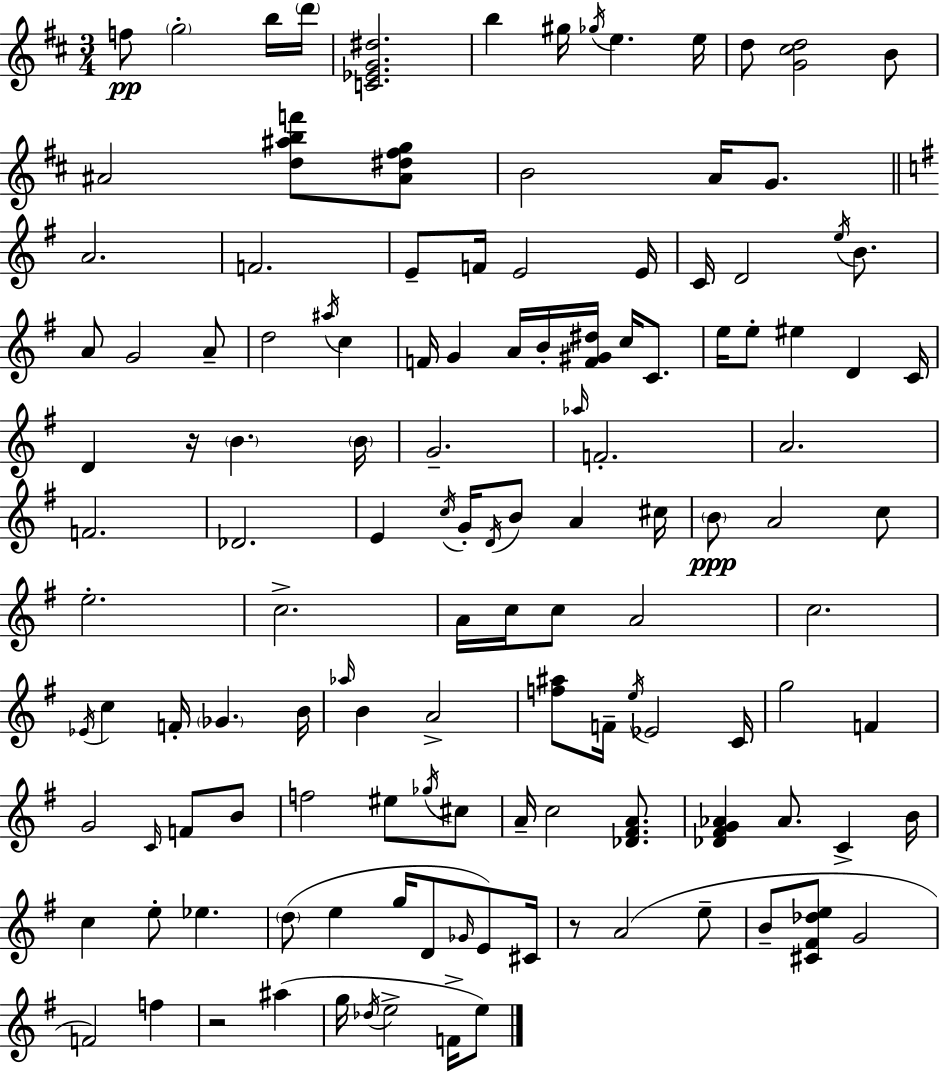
X:1
T:
M:3/4
L:1/8
K:D
!pp!=f .g4 b/2 d'/2 | [=C_EG^d]6 | b2 ^g/2 {/_g/2} e3 e/2 | d [Gcd]4 B |
^A4 [d^ab=f'] [^A^d^fg] | B4 A/2 G3/2 ||
K:G
A6 | =F6 | !tenuto!E =F/2 E4 E/2 | C/2 D4 {/e/2} B3/2 |
A G4 !tenuto!A | d4 {/^a/2} c2 | =F/2 G2 A/2 .B/2 [=F^G^d]/2 c/2 C3/2 | e/2 .e ^e2 D2 C/2 |
D2 z/2 B3 B/2 | !tenuto!G6 | {_a/2} .=F6 | A6 |
=F6 | _D6 | E2 {/c/2} .G/2 {/D/2} B A2 ^c/2 | !ppp!B A4 c |
.e6 | !accent!c6 | A/2 c/2 c A4 | c6 |
{/_E/2} c2 .=F/2 _G3 B/2 | {_a/2} B2 !accent!=A4 | [=f^a] !tenuto!=F/2 {/e/2} _E4 C/2 | g4 =F2 |
G4 {C/2} =F B | =f4 ^e {/_g/2} ^c | !tenuto!A/2 c4 [_DFA]3/2 | [_DFG_A]2 _A3/2 !accent!C2 B/2 |
c2 .e _e3 | (d e2 g/2 D {_G/2} E) ^C/2 | z (A4 !tenuto!e | !tenuto!B [^CF_de] G4 |
=F4) =f2 | z4 (^a2 | g/2 {/_d/2} !accent!e4 !accent!=F/2 e) |]